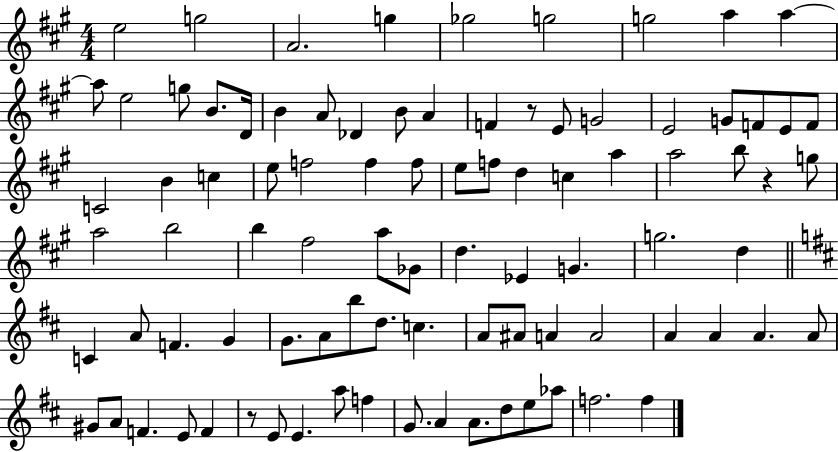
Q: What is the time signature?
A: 4/4